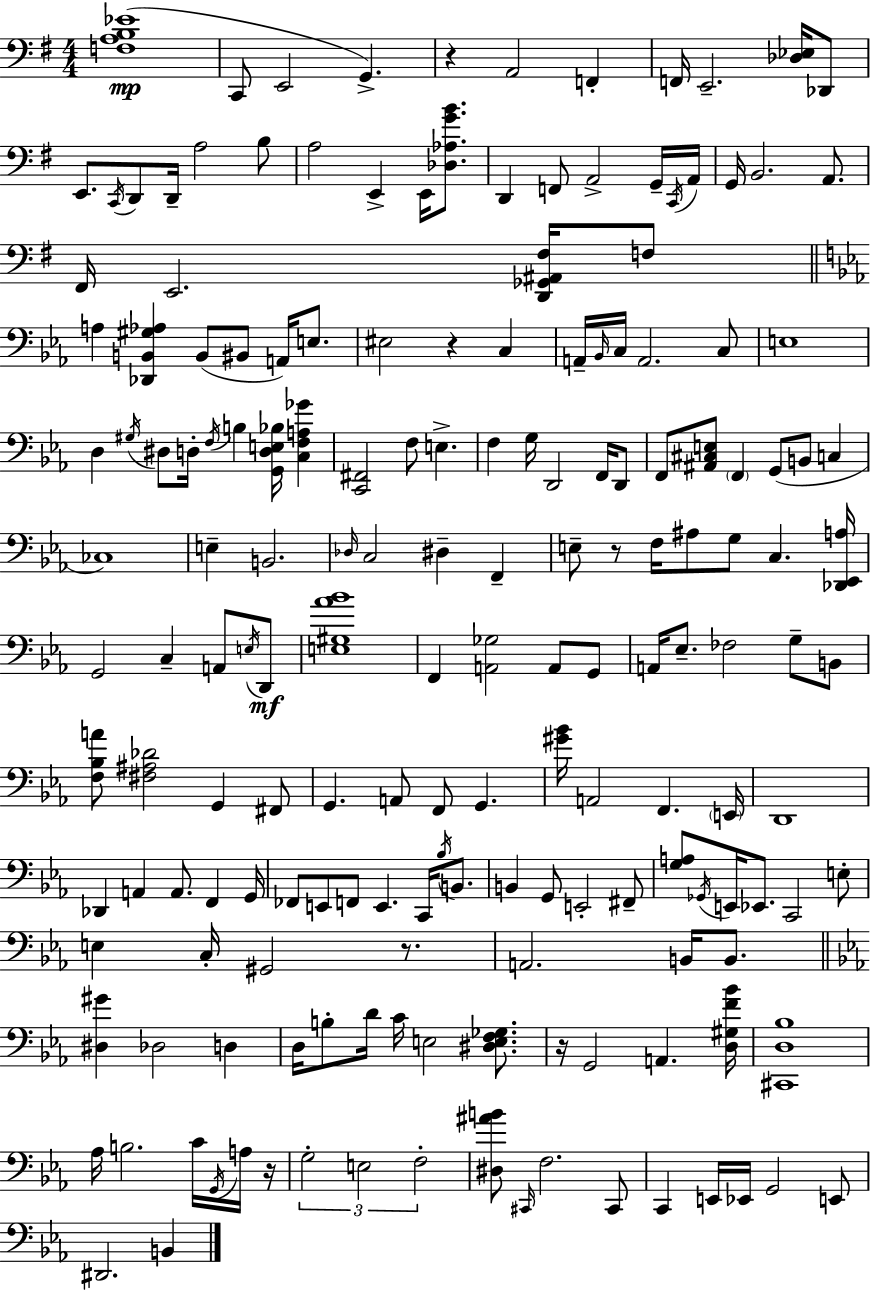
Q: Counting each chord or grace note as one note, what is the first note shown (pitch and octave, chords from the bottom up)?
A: [F3,A3,B3,Eb4]